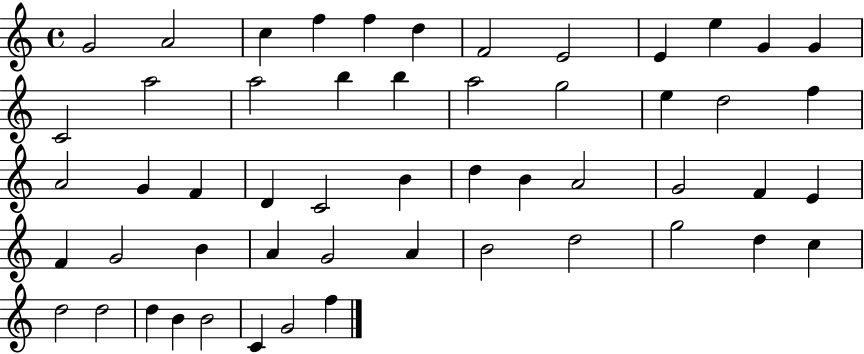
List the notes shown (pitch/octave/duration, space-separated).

G4/h A4/h C5/q F5/q F5/q D5/q F4/h E4/h E4/q E5/q G4/q G4/q C4/h A5/h A5/h B5/q B5/q A5/h G5/h E5/q D5/h F5/q A4/h G4/q F4/q D4/q C4/h B4/q D5/q B4/q A4/h G4/h F4/q E4/q F4/q G4/h B4/q A4/q G4/h A4/q B4/h D5/h G5/h D5/q C5/q D5/h D5/h D5/q B4/q B4/h C4/q G4/h F5/q